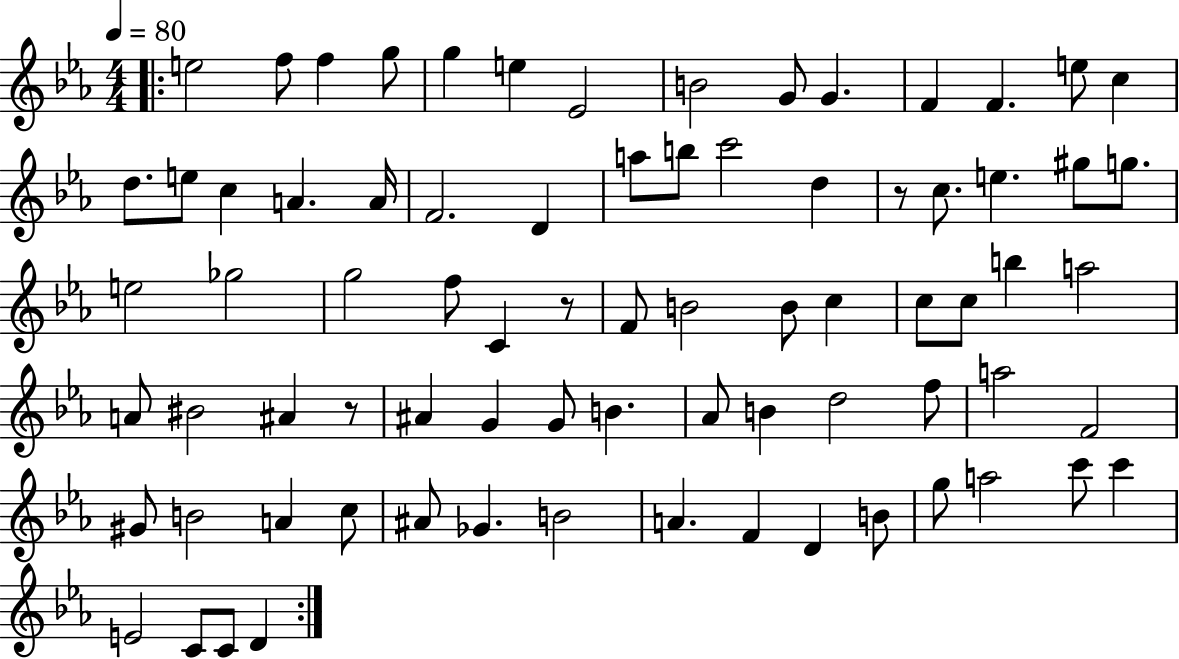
X:1
T:
M:4/4
L:1/8
Q:1/4=80
K:Eb
|: =e4 f f2 g | g2 =e2 _E4 | =B4 G G3 | F2 F3 =e c2 |
d3/2 =e c2 =A3 =A/2 | F6 D2 | =a =b c'4 d2 | z c3/2 =e3 ^g =g3/2 |
=e4 _g4 | g4 f C2 z | F =B4 =B c2 | c c =b2 =a4 |
=A ^B4 ^A2 z | ^A2 G2 G =B3 | A =B2 d4 f | =a4 F4 |
^G =B4 =A2 c | ^A _G3 =B4 | =A3 F2 D2 =B | g =a4 c' c'2 |
=E4 C C D2 :|